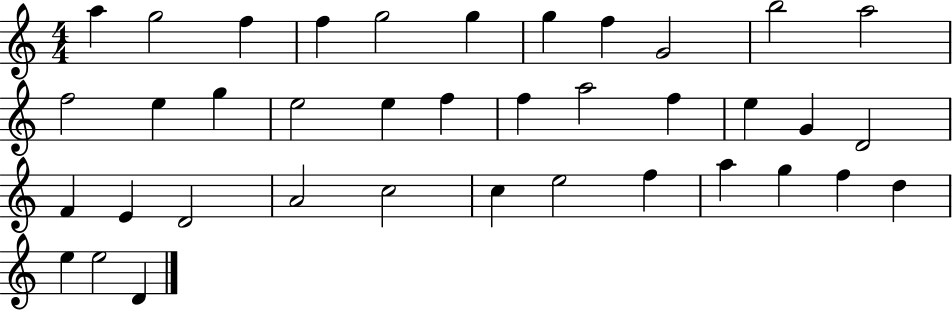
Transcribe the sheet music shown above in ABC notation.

X:1
T:
M:4/4
L:1/8
K:C
a2 g4 f2 | f2 g4 g2 | g2 f2 G4 | b4 a4 |
f4 e2 g2 | e4 e2 f2 | f2 a4 f2 | e2 G2 D4 |
F2 E2 D4 | A4 c4 | c2 e4 f2 | a2 g2 f2 d2 |
e2 e4 D2 |]